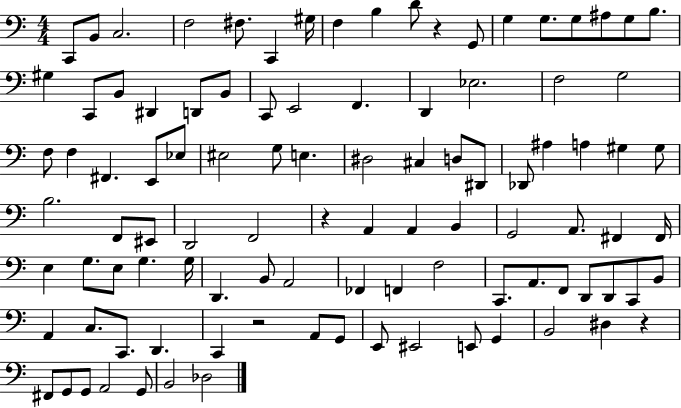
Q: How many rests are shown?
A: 4